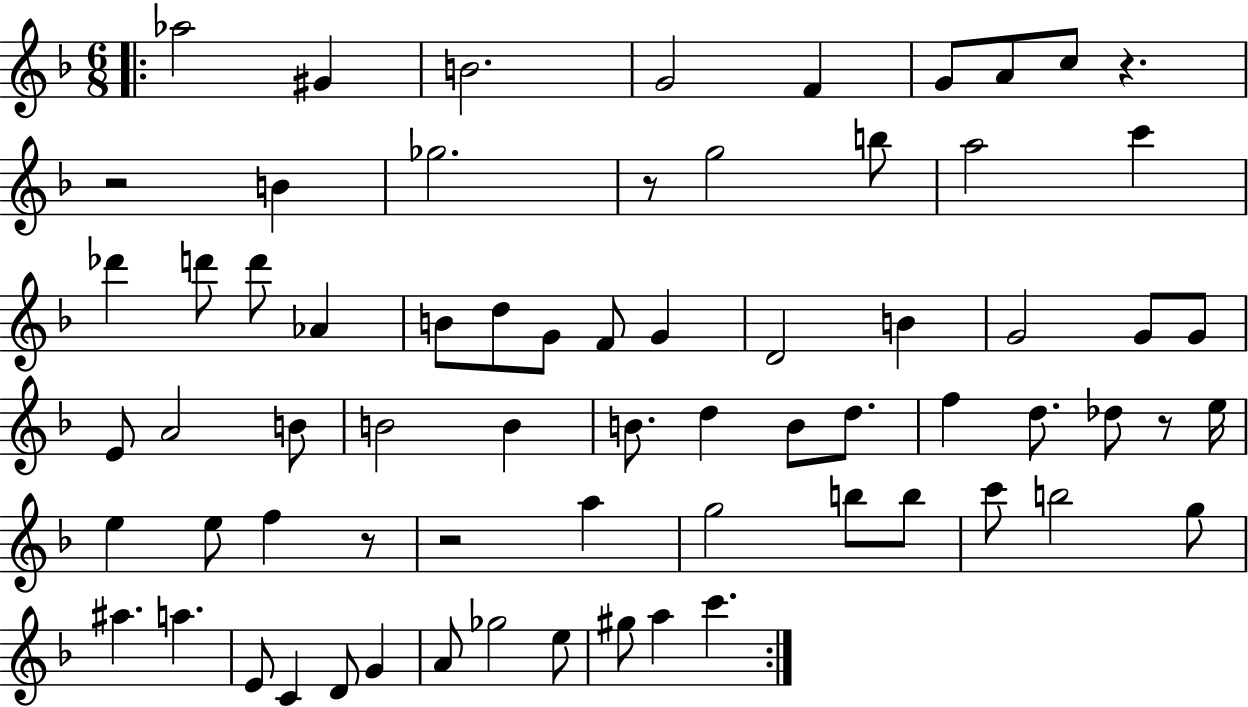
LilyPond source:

{
  \clef treble
  \numericTimeSignature
  \time 6/8
  \key f \major
  \repeat volta 2 { \bar ".|:" aes''2 gis'4 | b'2. | g'2 f'4 | g'8 a'8 c''8 r4. | \break r2 b'4 | ges''2. | r8 g''2 b''8 | a''2 c'''4 | \break des'''4 d'''8 d'''8 aes'4 | b'8 d''8 g'8 f'8 g'4 | d'2 b'4 | g'2 g'8 g'8 | \break e'8 a'2 b'8 | b'2 b'4 | b'8. d''4 b'8 d''8. | f''4 d''8. des''8 r8 e''16 | \break e''4 e''8 f''4 r8 | r2 a''4 | g''2 b''8 b''8 | c'''8 b''2 g''8 | \break ais''4. a''4. | e'8 c'4 d'8 g'4 | a'8 ges''2 e''8 | gis''8 a''4 c'''4. | \break }
}